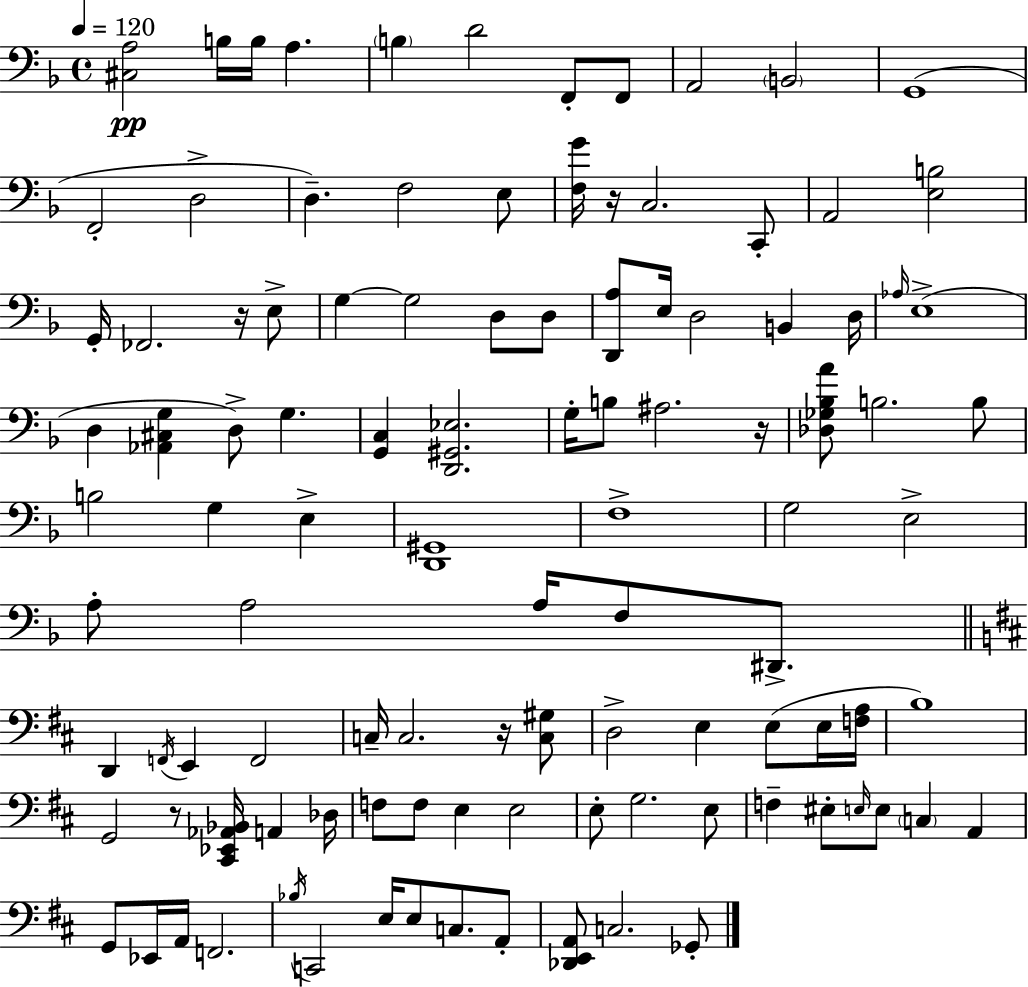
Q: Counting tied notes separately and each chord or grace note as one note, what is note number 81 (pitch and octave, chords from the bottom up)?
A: E3